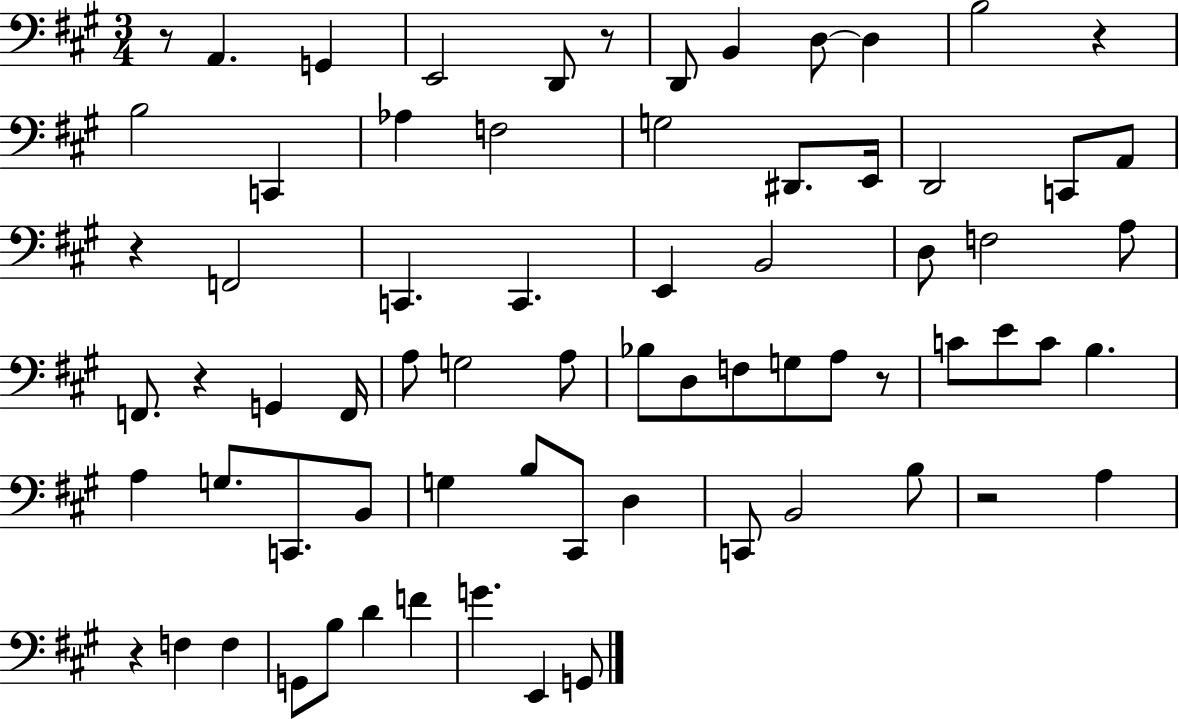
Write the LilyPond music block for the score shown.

{
  \clef bass
  \numericTimeSignature
  \time 3/4
  \key a \major
  r8 a,4. g,4 | e,2 d,8 r8 | d,8 b,4 d8~ d4 | b2 r4 | \break b2 c,4 | aes4 f2 | g2 dis,8. e,16 | d,2 c,8 a,8 | \break r4 f,2 | c,4. c,4. | e,4 b,2 | d8 f2 a8 | \break f,8. r4 g,4 f,16 | a8 g2 a8 | bes8 d8 f8 g8 a8 r8 | c'8 e'8 c'8 b4. | \break a4 g8. c,8. b,8 | g4 b8 cis,8 d4 | c,8 b,2 b8 | r2 a4 | \break r4 f4 f4 | g,8 b8 d'4 f'4 | g'4. e,4 g,8 | \bar "|."
}